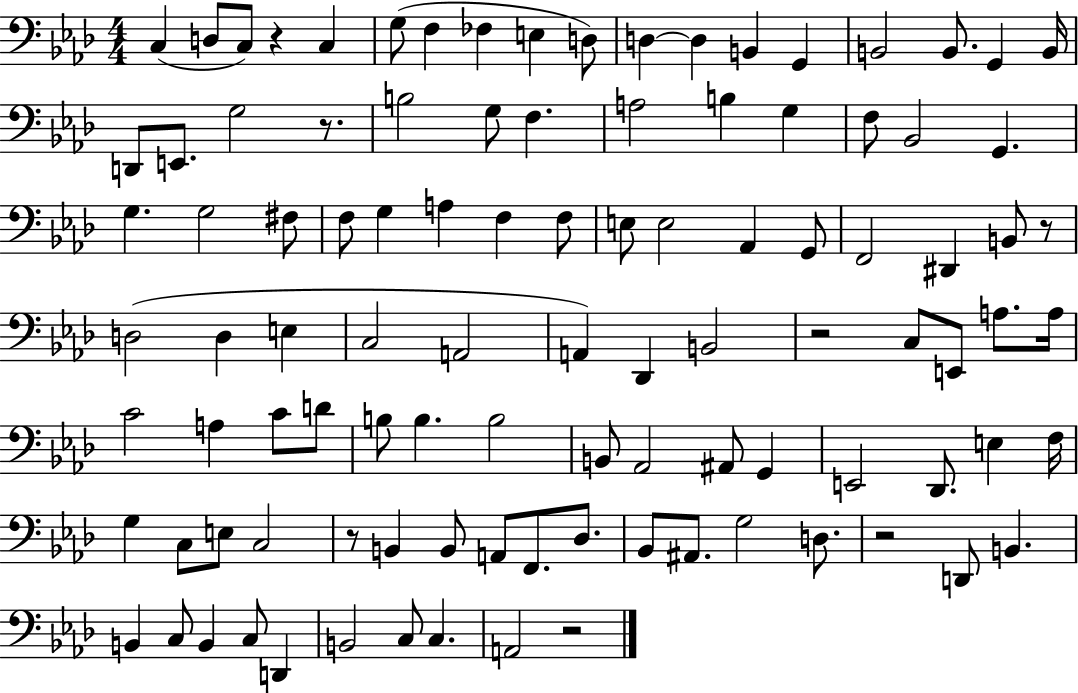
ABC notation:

X:1
T:
M:4/4
L:1/8
K:Ab clef=bass
(C,2 =D, C,) z2 C,2 | (G, F,2 _F,2 =E,2 =D,) | =D,2- =D,2 =B,,2 G,,2 | =B,,4 =B,,3/2 G,,2 =B,,/2 |
=D,, =E,,3/2 G,4 z3/2 | =B,4 G, F,3 | =A,4 =B,2 G,2 | F, B,,4 G,,3 |
G,3 G,4 ^F, | F, G,2 =A,2 F,2 F, | =E, =E,4 A,,2 G,, | F,,4 ^D,,2 =B,, z |
(=D,4 =D,2 =E,2 | C,4 =A,,4 | =A,,2) D,,2 =B,,4 | z4 C, =E,, =A,3/2 =A,/2 |
C4 =A,2 C =D | =B, =B,3 =B,4 | =B,, A,,4 ^A,, G,,2 | =E,,4 D,,3/2 =E,2 F,/2 |
G,2 C, =E, C,4 | z =B,,2 =B,, =A,, F,,3/2 D,3/2 | B,, ^A,,3/2 G,4 =D,3/2 | z4 =D,, =B,,3 |
=B,,2 C, =B,,2 C, =D,,2 | =B,,4 C, C,3 | =A,,4 z4 |]